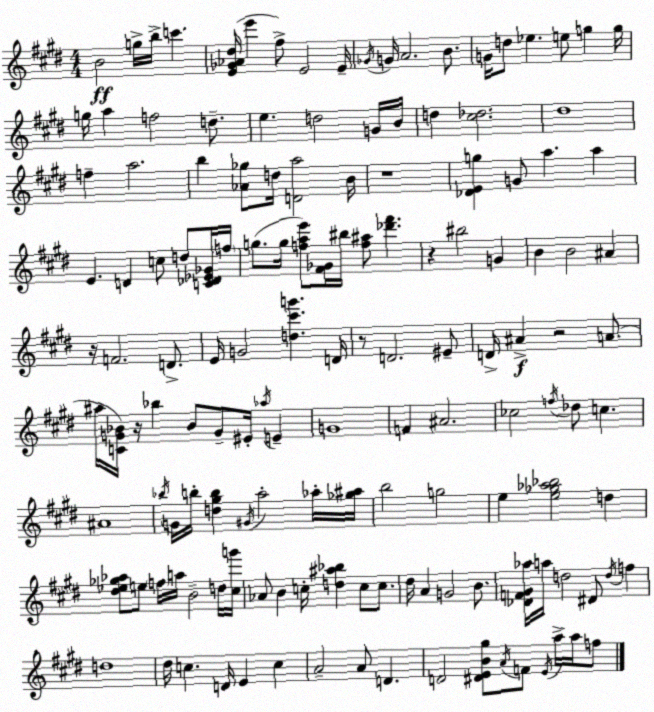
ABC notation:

X:1
T:
M:4/4
L:1/8
K:E
!ff!B4 !accent!=g/2 !accent!b/2 =c'3 | ([E_G_Ad]/2 e'2 !accent!f) E4 !tenuto!E/2 | {/_G/2} =G/2 A6 B3/2 | =G/2 =d _e3 =e =g2 =g/2 |
=g/2 a2 =f4 !tenuto!=d3/2 | e3 =d4 =G/2 B/2 | =d2 [c_d]6 | d8 |
!tenuto!=f2 a6 | b2 [_A_g] =d/2 [=D=a]4 B/2 | z8 | [_DE=g]2 =G a3 a2 |
E3 =D2 =c =d [=C_D_E_G]/2 =f/2 | (=g3/2 =g/2 [=fae']) [^F_G]/2 ^b/2 [=f^a] [_d'^f']3 | z2 ^b4 =G2 | B2 B4 ^A2 |
z/2 =F6 !accent!=D3/2 | E/2 =G4 [=dc'=g']3 =D/2 | z =D6 !tenuto!^E | !accent!=D/2 !f!!accent!^A2 z4 (=A3/2 |
^a/2 [=C=G_B]/2) z/2 _b2 _B !tenuto!=G .^E/2 {/_a/2} !tenuto!=E2 | =G8 | =F2 ^A6 | _c4 {/=f/2} _d =c3 |
^A8 | {/_b/2} =G/2 .=b/2 [=d^g=b]2 {/^G/2} .a4 ._a/2 [_g^a]/2 | b4 =g4 | e2 [e_g_a_b]4 =d2 |
[d_e_g_a] =e =f/2 =a/2 !tenuto!B4 =d/2 [c=g']/2 | _A B2 .=c/2 [=d^a_b]2 =c =c3/2 | d/2 A2 =G4 B3/2 | [_D=FG_a]/2 =a/2 =d4 ^D {/=d/2} =f2 |
=d8 | d/2 =c3 =D/2 E2 =c2 | !tenuto!A4 A =D3 | =D4 [^DEBg] {/A/2} =F {/E/2} !accent!a/2 a/2 =f |]